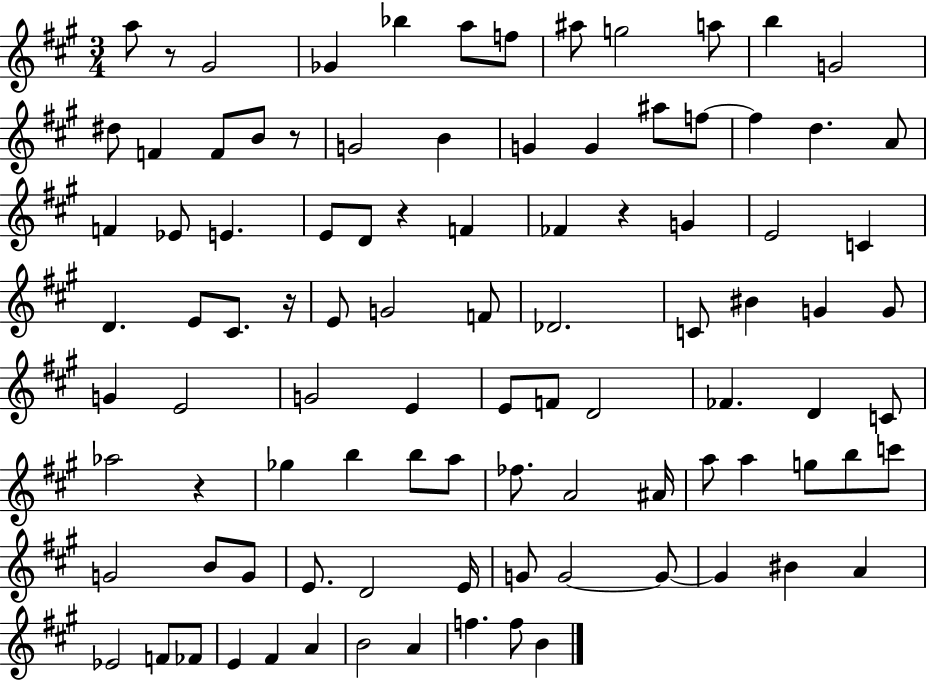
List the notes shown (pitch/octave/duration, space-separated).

A5/e R/e G#4/h Gb4/q Bb5/q A5/e F5/e A#5/e G5/h A5/e B5/q G4/h D#5/e F4/q F4/e B4/e R/e G4/h B4/q G4/q G4/q A#5/e F5/e F5/q D5/q. A4/e F4/q Eb4/e E4/q. E4/e D4/e R/q F4/q Fb4/q R/q G4/q E4/h C4/q D4/q. E4/e C#4/e. R/s E4/e G4/h F4/e Db4/h. C4/e B#4/q G4/q G4/e G4/q E4/h G4/h E4/q E4/e F4/e D4/h Fb4/q. D4/q C4/e Ab5/h R/q Gb5/q B5/q B5/e A5/e Fb5/e. A4/h A#4/s A5/e A5/q G5/e B5/e C6/e G4/h B4/e G4/e E4/e. D4/h E4/s G4/e G4/h G4/e G4/q B#4/q A4/q Eb4/h F4/e Fb4/e E4/q F#4/q A4/q B4/h A4/q F5/q. F5/e B4/q